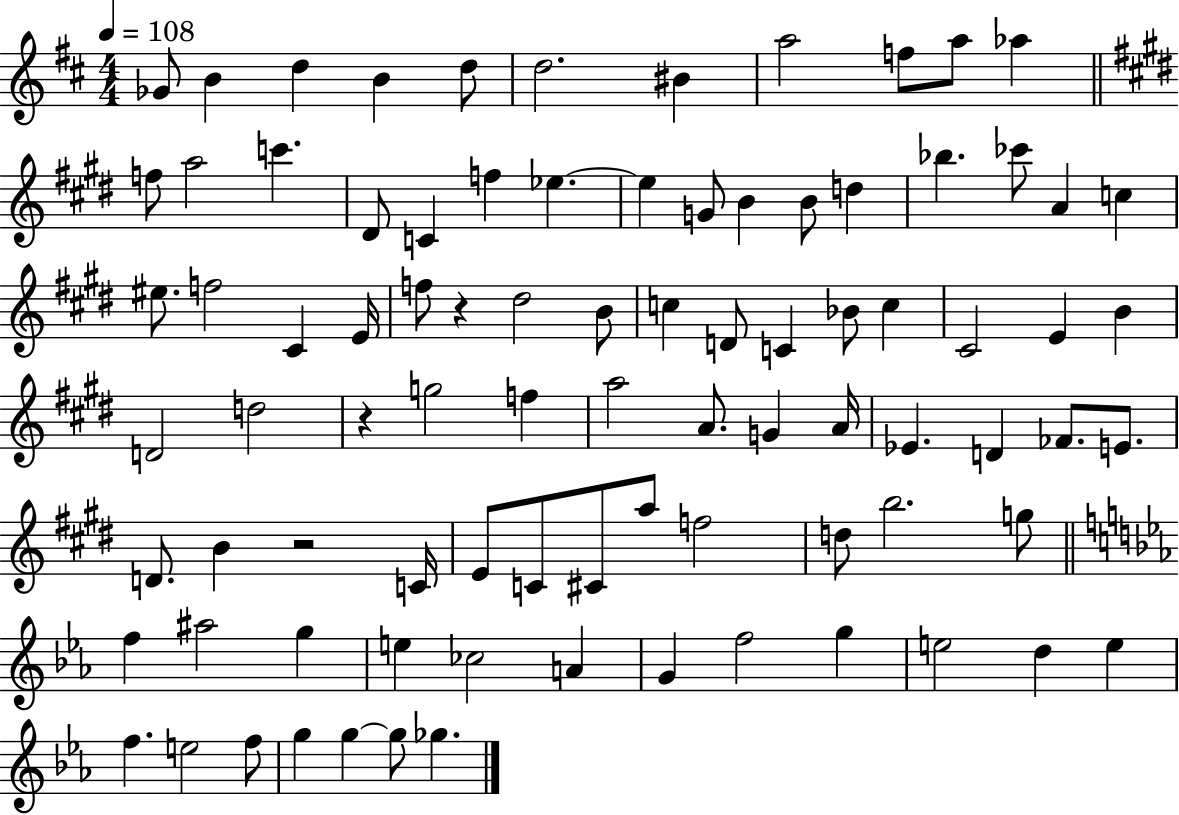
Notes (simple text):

Gb4/e B4/q D5/q B4/q D5/e D5/h. B#4/q A5/h F5/e A5/e Ab5/q F5/e A5/h C6/q. D#4/e C4/q F5/q Eb5/q. Eb5/q G4/e B4/q B4/e D5/q Bb5/q. Cb6/e A4/q C5/q E#5/e. F5/h C#4/q E4/s F5/e R/q D#5/h B4/e C5/q D4/e C4/q Bb4/e C5/q C#4/h E4/q B4/q D4/h D5/h R/q G5/h F5/q A5/h A4/e. G4/q A4/s Eb4/q. D4/q Fb4/e. E4/e. D4/e. B4/q R/h C4/s E4/e C4/e C#4/e A5/e F5/h D5/e B5/h. G5/e F5/q A#5/h G5/q E5/q Cb5/h A4/q G4/q F5/h G5/q E5/h D5/q E5/q F5/q. E5/h F5/e G5/q G5/q G5/e Gb5/q.